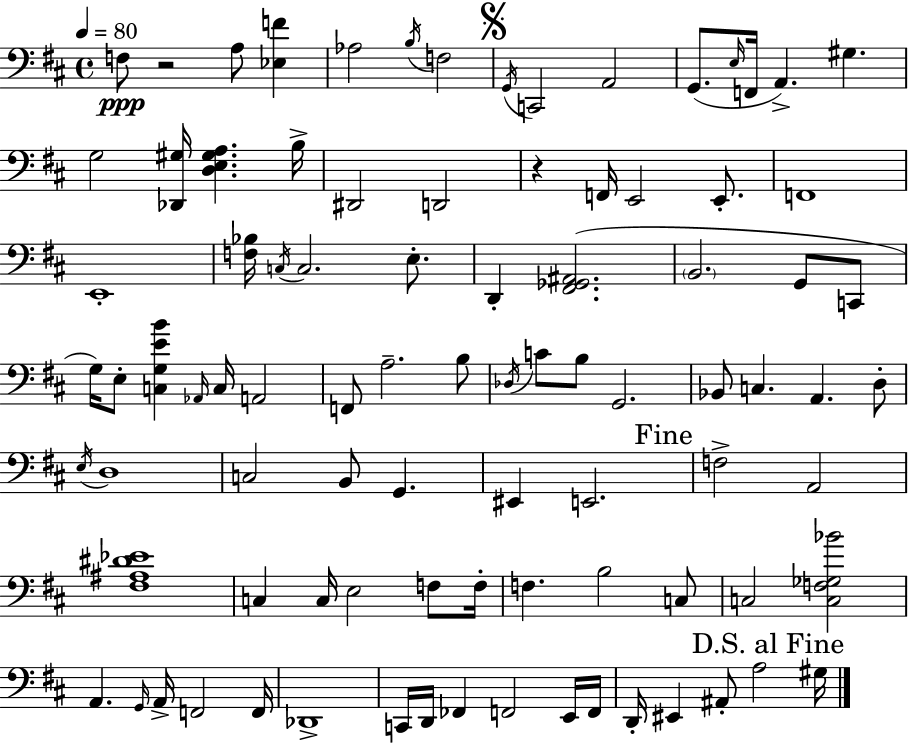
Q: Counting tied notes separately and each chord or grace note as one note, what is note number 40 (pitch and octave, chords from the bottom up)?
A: A2